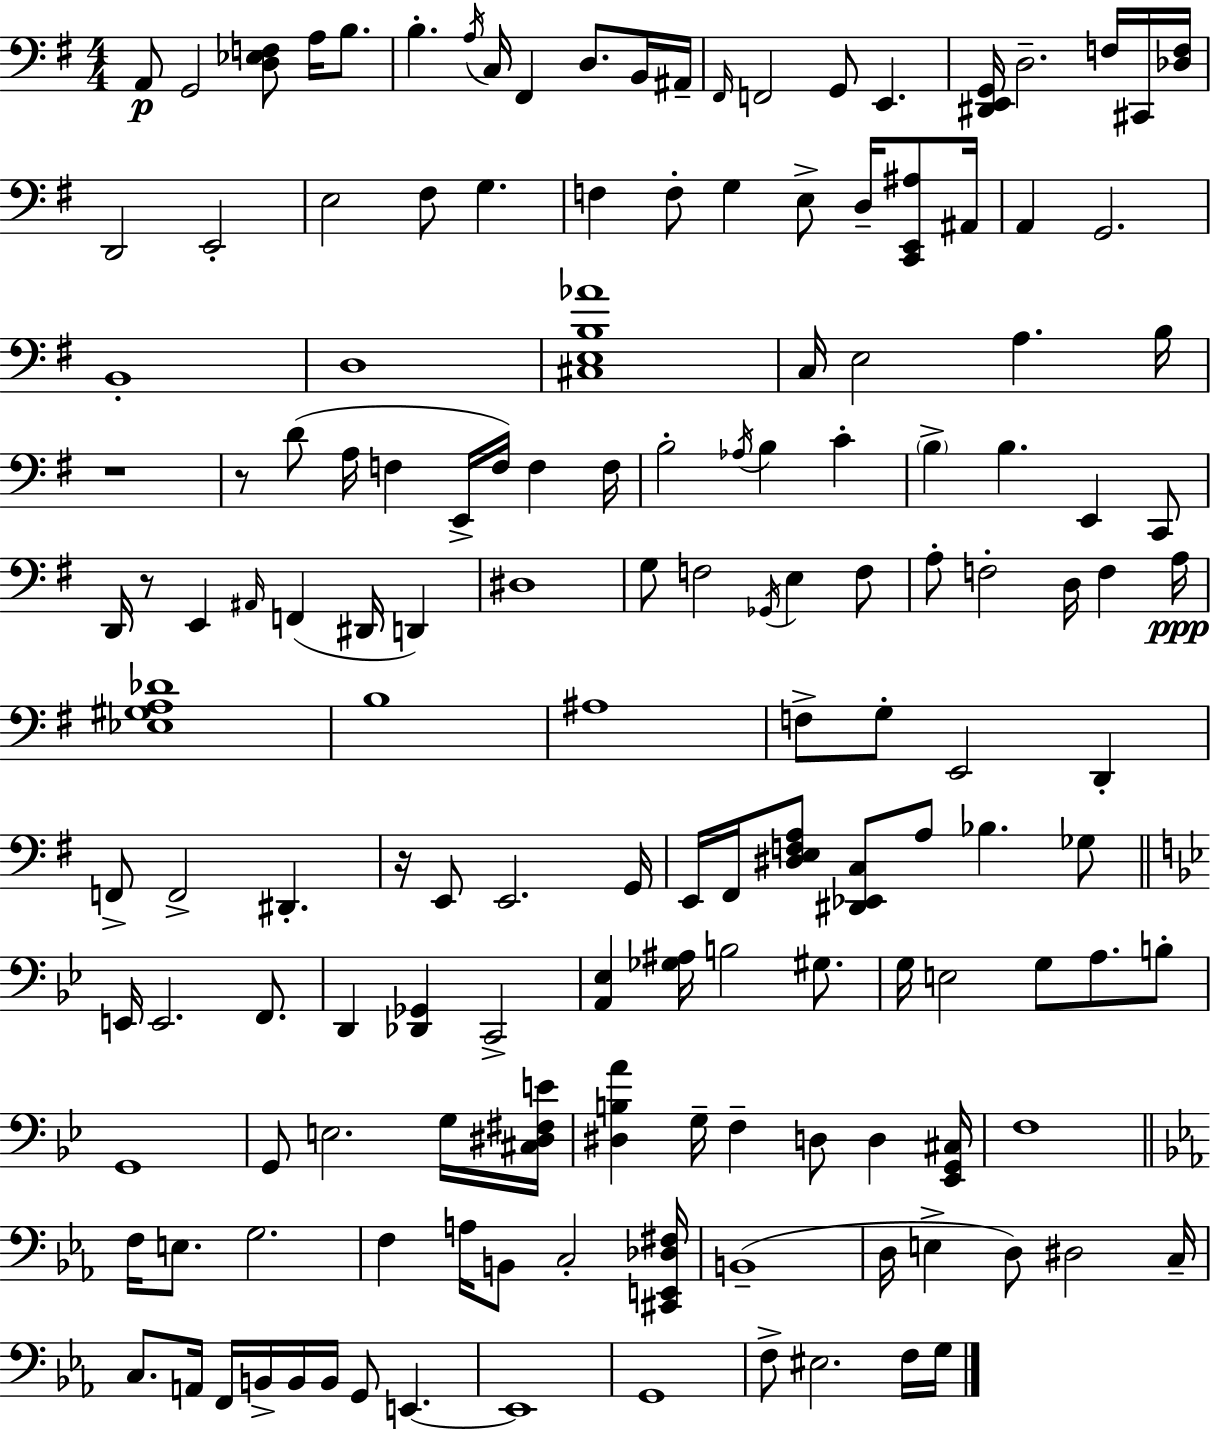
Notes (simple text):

A2/e G2/h [D3,Eb3,F3]/e A3/s B3/e. B3/q. {A3/s} C3/s F#2/q D3/e. B2/s A#2/s {F#2/s} F2/h G2/e E2/q. [D#2,E2,G2]/s D3/h. F3/s C#2/s [Db3,F3]/s D2/h E2/h E3/h F#3/e G3/q. F3/q F3/e G3/q E3/e D3/s [C2,E2,A#3]/e A#2/s A2/q G2/h. B2/w D3/w [C#3,E3,B3,Ab4]/w C3/s E3/h A3/q. B3/s R/w R/e D4/e A3/s F3/q E2/s F3/s F3/q F3/s B3/h {Ab3/s} B3/q C4/q B3/q B3/q. E2/q C2/e D2/s R/e E2/q {A#2/s} F2/q D#2/s D2/q D#3/w G3/e F3/h {Gb2/s} E3/q F3/e A3/e F3/h D3/s F3/q A3/s [Eb3,G#3,A3,Db4]/w B3/w A#3/w F3/e G3/e E2/h D2/q F2/e F2/h D#2/q. R/s E2/e E2/h. G2/s E2/s F#2/s [D#3,E3,F3,A3]/e [D#2,Eb2,C3]/e A3/e Bb3/q. Gb3/e E2/s E2/h. F2/e. D2/q [Db2,Gb2]/q C2/h [A2,Eb3]/q [Gb3,A#3]/s B3/h G#3/e. G3/s E3/h G3/e A3/e. B3/e G2/w G2/e E3/h. G3/s [C#3,D#3,F#3,E4]/s [D#3,B3,A4]/q G3/s F3/q D3/e D3/q [Eb2,G2,C#3]/s F3/w F3/s E3/e. G3/h. F3/q A3/s B2/e C3/h [C#2,E2,Db3,F#3]/s B2/w D3/s E3/q D3/e D#3/h C3/s C3/e. A2/s F2/s B2/s B2/s B2/s G2/e E2/q. E2/w G2/w F3/e E#3/h. F3/s G3/s